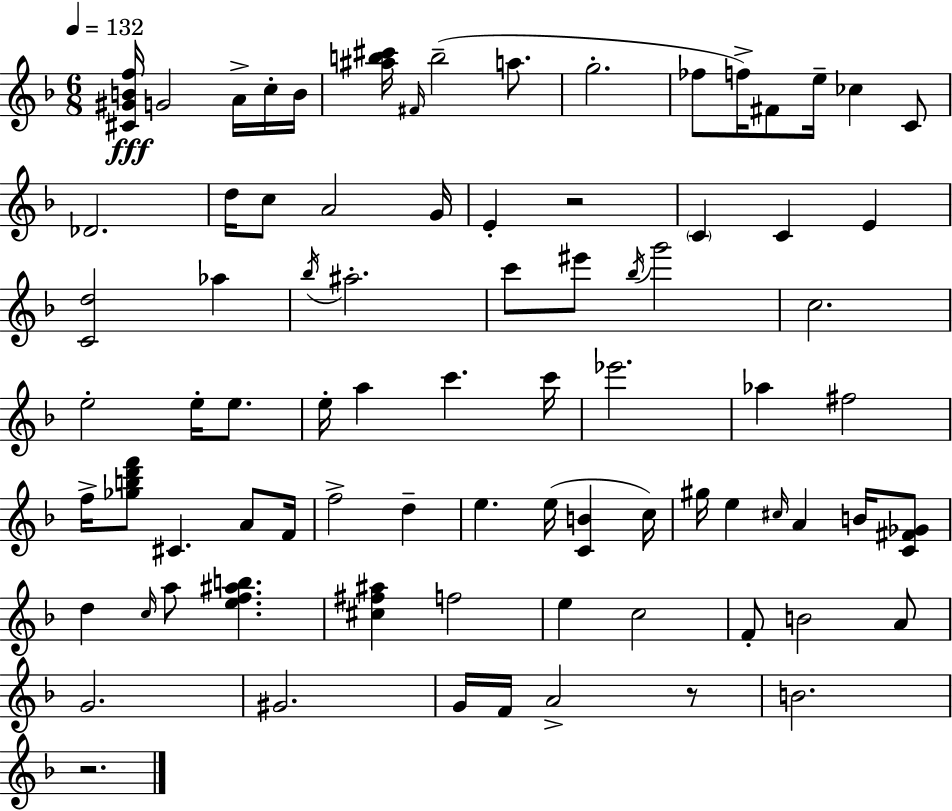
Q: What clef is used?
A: treble